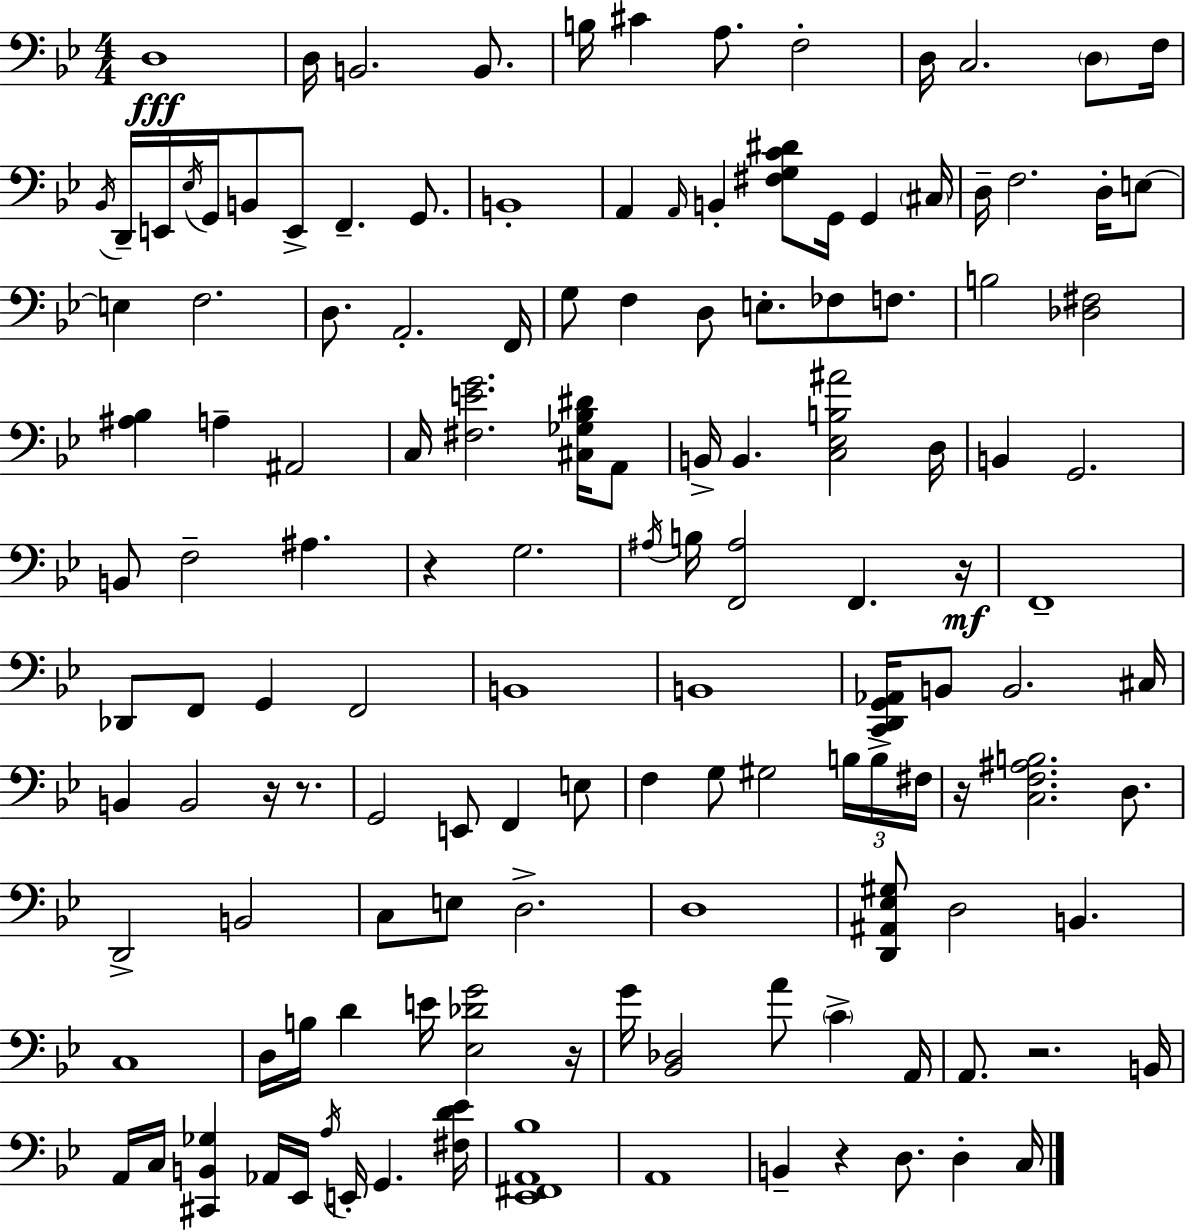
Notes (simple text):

D3/w D3/s B2/h. B2/e. B3/s C#4/q A3/e. F3/h D3/s C3/h. D3/e F3/s {Bb2/s} D2/s E2/s {Eb3/s} G2/s B2/e E2/e F2/q. G2/e. B2/w A2/q {A2/s} B2/q [F#3,G3,C4,D#4]/e G2/s G2/q C#3/s D3/s F3/h. D3/s E3/e E3/q F3/h. D3/e. A2/h. F2/s G3/e F3/q D3/e E3/e. Fb3/e F3/e. B3/h [Db3,F#3]/h [A#3,Bb3]/q A3/q A#2/h C3/s [F#3,E4,G4]/h. [C#3,Gb3,Bb3,D#4]/s A2/e B2/s B2/q. [C3,Eb3,B3,A#4]/h D3/s B2/q G2/h. B2/e F3/h A#3/q. R/q G3/h. {A#3/s} B3/s [F2,A#3]/h F2/q. R/s F2/w Db2/e F2/e G2/q F2/h B2/w B2/w [C2,D2,G2,Ab2]/s B2/e B2/h. C#3/s B2/q B2/h R/s R/e. G2/h E2/e F2/q E3/e F3/q G3/e G#3/h 3(B3/s B3/s F#3/s) R/s [C3,F3,A#3,B3]/h. D3/e. D2/h B2/h C3/e E3/e D3/h. D3/w [D2,A#2,Eb3,G#3]/e D3/h B2/q. C3/w D3/s B3/s D4/q E4/s [Eb3,Db4,G4]/h R/s G4/s [Bb2,Db3]/h A4/e C4/q A2/s A2/e. R/h. B2/s A2/s C3/s [C#2,B2,Gb3]/q Ab2/s Eb2/s {A3/s} E2/s G2/q. [F#3,D4,Eb4]/s [Eb2,F#2,A2,Bb3]/w A2/w B2/q R/q D3/e. D3/q C3/s